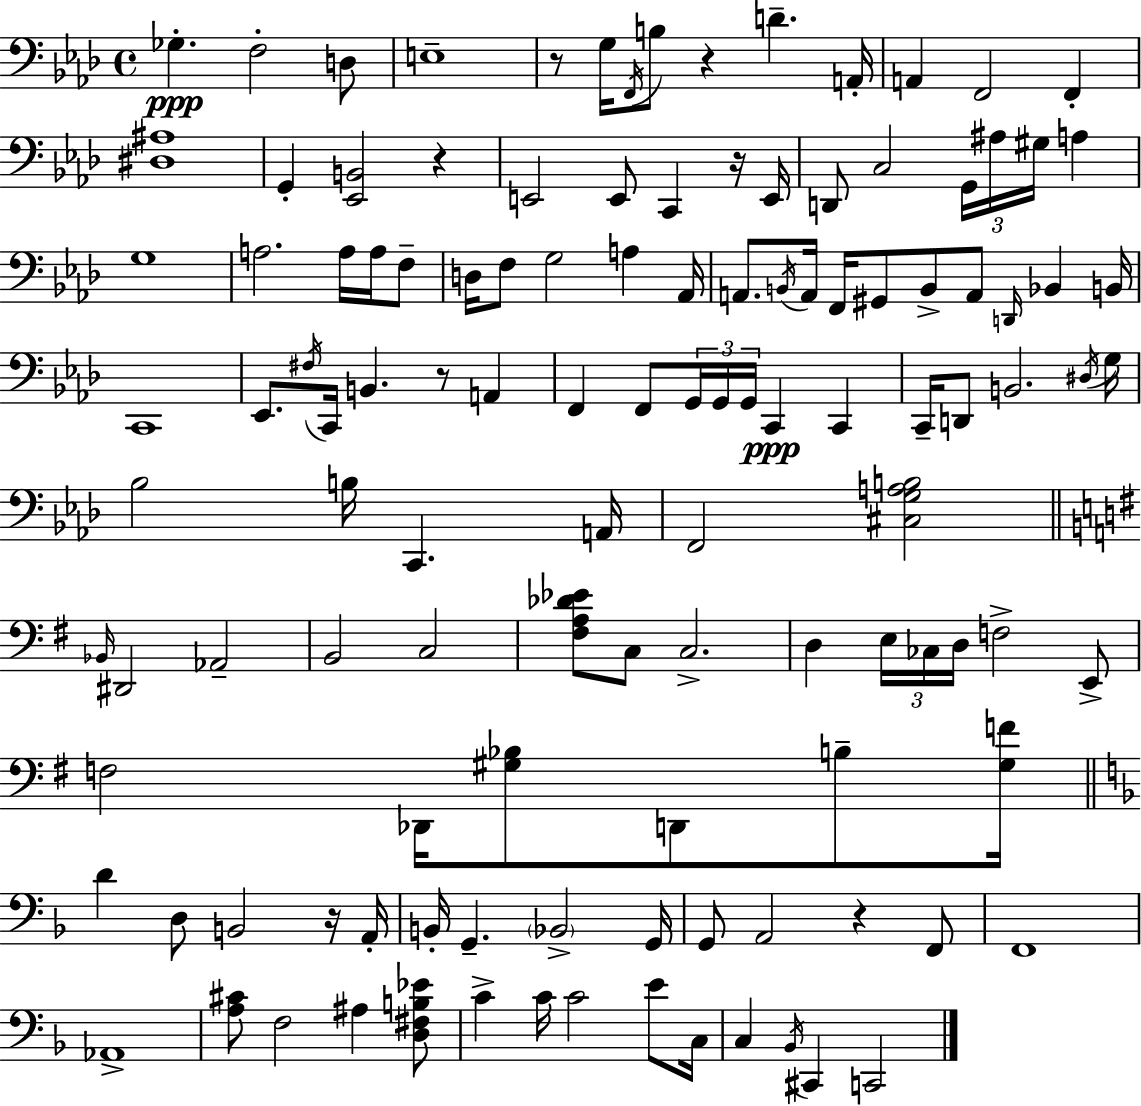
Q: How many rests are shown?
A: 7